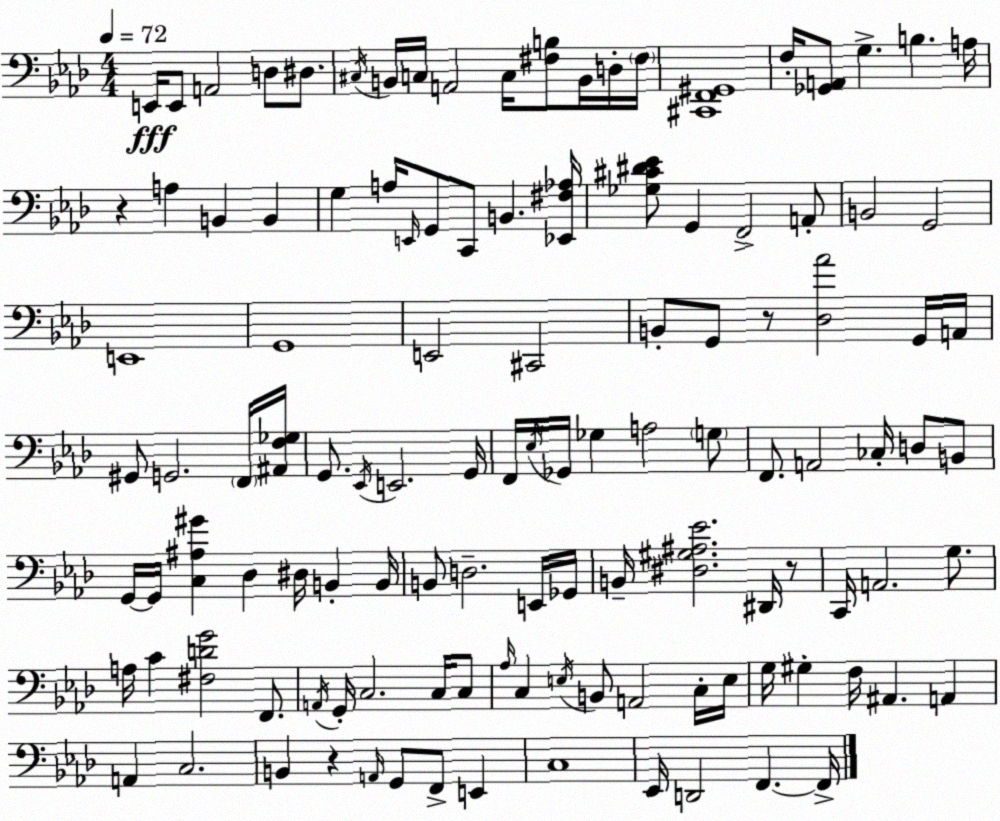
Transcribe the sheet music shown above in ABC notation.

X:1
T:
M:4/4
L:1/8
Q:1/4=72
K:Ab clef=bass
!fff!=E,,/2 =E,, =A,,4 =D, ^D,3/2 | {/^C,/2} =B,,/2 =C,/2 =A,,4 =C,/2 [^F,=B,] =B,,/2 .=D,/2 ^F,/2 | [^C,,F,,^G,,]8 | .F,/2 [_G,,=A,,] !accent!=G,3 =B,3 =A,/2 |
z2 =A,2 =B,,2 =B,,2 | G,2 =A,/2 {=E,,/2} G,, C,, =B,,3 [_E,,^F,_A,]/2 | [_G,^C^DE] =G,,2 !accent!F,,4 .=A,, | =B,,4 G,,4 |
=E,,8 | G,,8 | =E,,4 ^C,,4 | .=B,, G,, z [D,A]4 G,,/2 =A,,/2 |
^G,, =G,,6 F,,/2 [^A,,F,_G,]/2 | G,,3/2 {/E,,/2} =E,,6 G,,/2 | F,,/2 {/E,/2} _G,,/2 _G,2 =A,4 =G, | F,,3/2 =A,,4 ._C,/2 =D, =B,, |
G,,/2- G,,/2 [C,^A,^G]2 D,2 ^D,/2 .=B,,2 =B,,/2 | =B,, !tenuto!=D,6 =E,,/2 _G,,/2 | !tenuto!=B,,/2 [^D,^G,^A,E]6 ^D,,/2 z | C,,/2 =A,,6 G,3/2 |
=A,/2 C2 [^F,=DG]4 =F,,3/2 | {/=A,,/2} .G,,/2 C,6 C,/2 C, | {A,/2} C,2 {/=E,/2} =B,, =A,,4 .C,/2 =E,/2 | G,/2 .^G,2 F,/2 ^A,,3 =A,,2 |
=A,,2 C,6 | =B,,2 z2 {=A,,/2} G,, !accent!F,, =E,,2 | C,8 | E,,/2 =D,,4 F,,3- !accent!F,,/2 |]